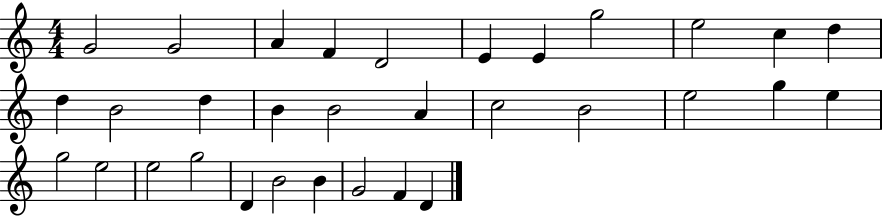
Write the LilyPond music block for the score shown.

{
  \clef treble
  \numericTimeSignature
  \time 4/4
  \key c \major
  g'2 g'2 | a'4 f'4 d'2 | e'4 e'4 g''2 | e''2 c''4 d''4 | \break d''4 b'2 d''4 | b'4 b'2 a'4 | c''2 b'2 | e''2 g''4 e''4 | \break g''2 e''2 | e''2 g''2 | d'4 b'2 b'4 | g'2 f'4 d'4 | \break \bar "|."
}